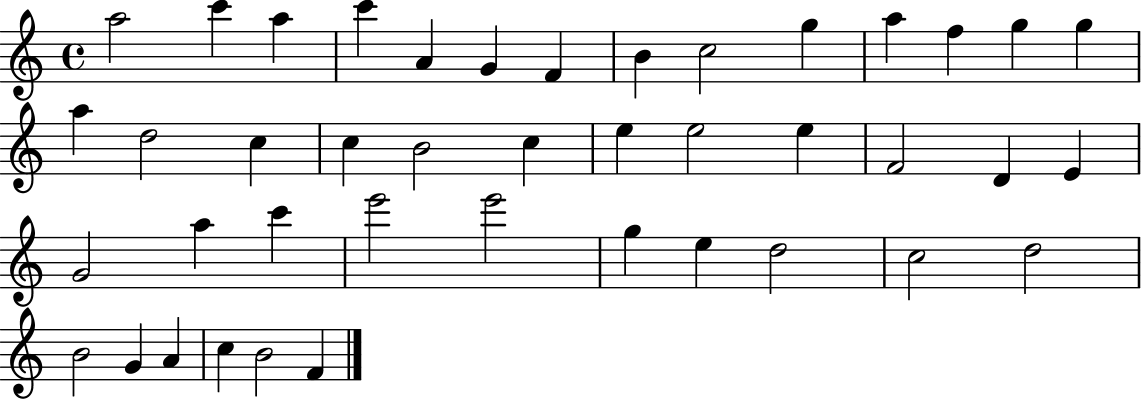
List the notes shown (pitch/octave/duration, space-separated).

A5/h C6/q A5/q C6/q A4/q G4/q F4/q B4/q C5/h G5/q A5/q F5/q G5/q G5/q A5/q D5/h C5/q C5/q B4/h C5/q E5/q E5/h E5/q F4/h D4/q E4/q G4/h A5/q C6/q E6/h E6/h G5/q E5/q D5/h C5/h D5/h B4/h G4/q A4/q C5/q B4/h F4/q